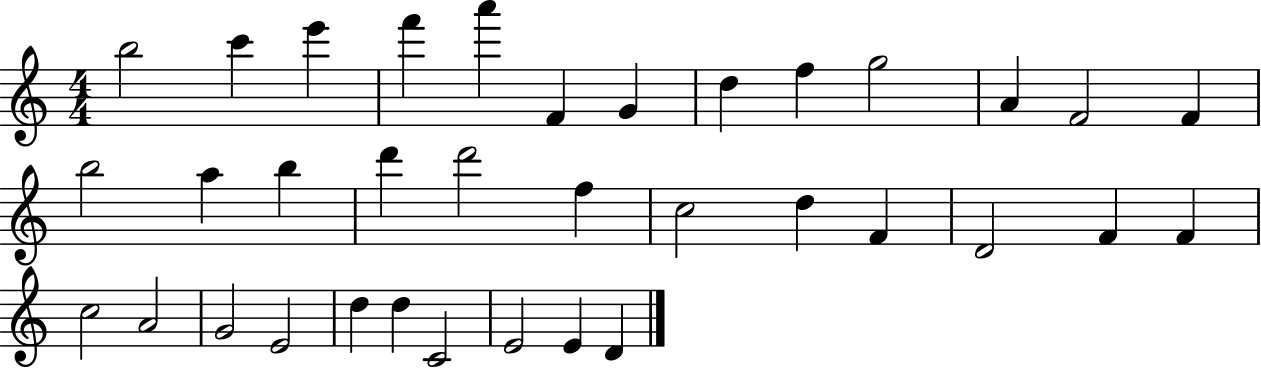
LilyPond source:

{
  \clef treble
  \numericTimeSignature
  \time 4/4
  \key c \major
  b''2 c'''4 e'''4 | f'''4 a'''4 f'4 g'4 | d''4 f''4 g''2 | a'4 f'2 f'4 | \break b''2 a''4 b''4 | d'''4 d'''2 f''4 | c''2 d''4 f'4 | d'2 f'4 f'4 | \break c''2 a'2 | g'2 e'2 | d''4 d''4 c'2 | e'2 e'4 d'4 | \break \bar "|."
}